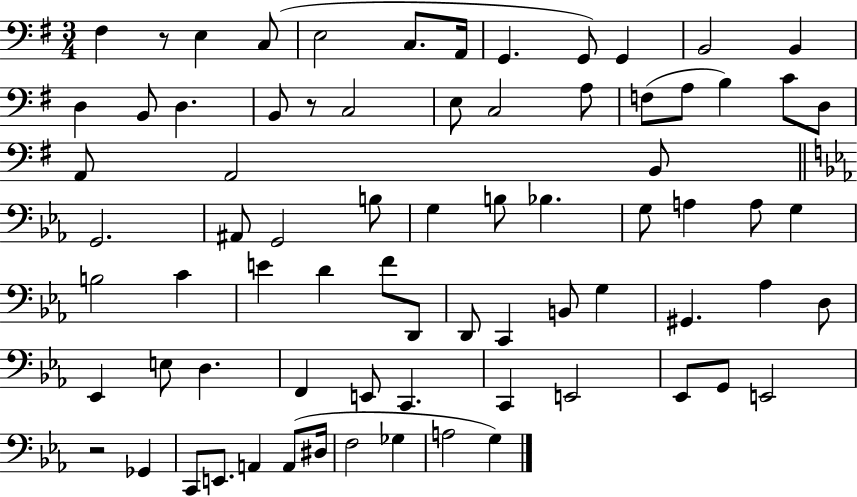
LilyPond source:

{
  \clef bass
  \numericTimeSignature
  \time 3/4
  \key g \major
  fis4 r8 e4 c8( | e2 c8. a,16 | g,4. g,8) g,4 | b,2 b,4 | \break d4 b,8 d4. | b,8 r8 c2 | e8 c2 a8 | f8( a8 b4) c'8 d8 | \break a,8 a,2 b,8 | \bar "||" \break \key ees \major g,2. | ais,8 g,2 b8 | g4 b8 bes4. | g8 a4 a8 g4 | \break b2 c'4 | e'4 d'4 f'8 d,8 | d,8 c,4 b,8 g4 | gis,4. aes4 d8 | \break ees,4 e8 d4. | f,4 e,8 c,4. | c,4 e,2 | ees,8 g,8 e,2 | \break r2 ges,4 | c,8 e,8. a,4 a,8( dis16 | f2 ges4 | a2 g4) | \break \bar "|."
}